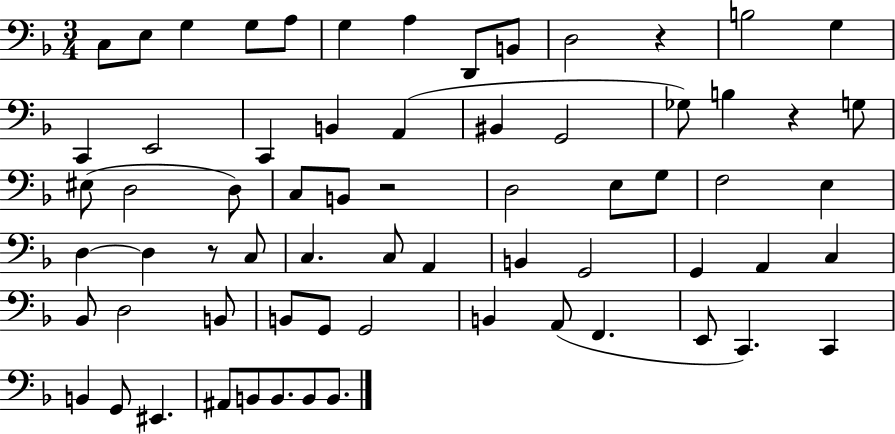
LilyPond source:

{
  \clef bass
  \numericTimeSignature
  \time 3/4
  \key f \major
  c8 e8 g4 g8 a8 | g4 a4 d,8 b,8 | d2 r4 | b2 g4 | \break c,4 e,2 | c,4 b,4 a,4( | bis,4 g,2 | ges8) b4 r4 g8 | \break eis8( d2 d8) | c8 b,8 r2 | d2 e8 g8 | f2 e4 | \break d4~ d4 r8 c8 | c4. c8 a,4 | b,4 g,2 | g,4 a,4 c4 | \break bes,8 d2 b,8 | b,8 g,8 g,2 | b,4 a,8( f,4. | e,8 c,4.) c,4 | \break b,4 g,8 eis,4. | ais,8 b,8 b,8. b,8 b,8. | \bar "|."
}